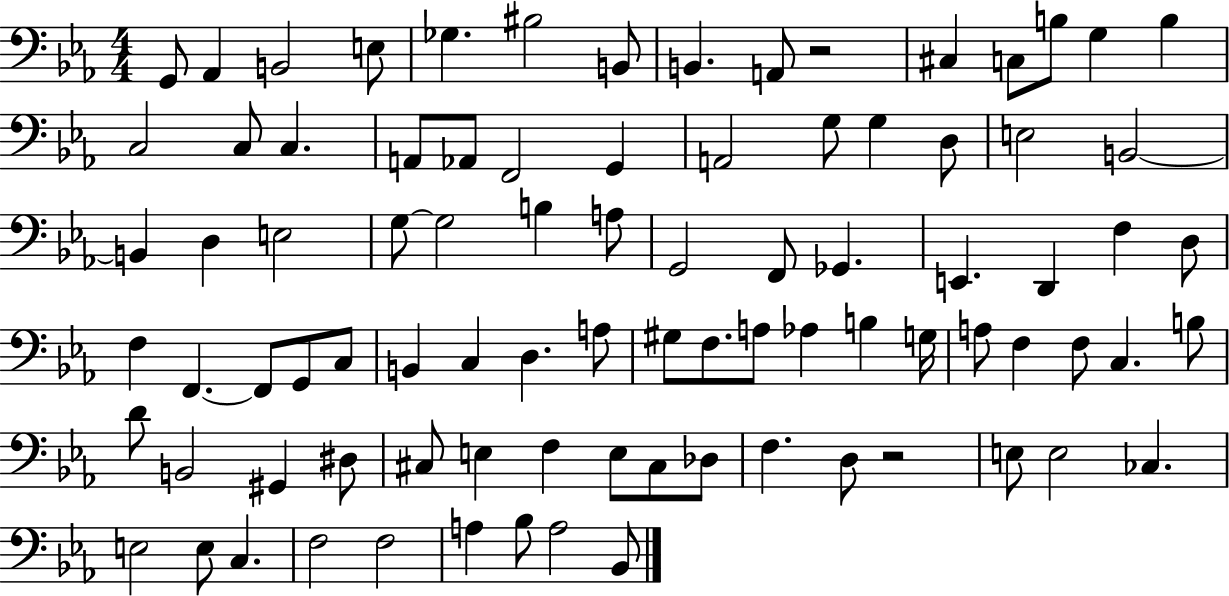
X:1
T:
M:4/4
L:1/8
K:Eb clef=bass
G,, A,,2 =B,,4 =E, | _G,3 ^B,4 =B,, | =B,,3 =A,, z4 | ^C,2 =C, =B, G,2 =B,2 |
C,4 C, C,3 | =A,, _A,, F,,4 G,,2 | =A,,4 G, G,2 D, | =E,4 =B,,4- |
=B,,2 D,2 =E,4 | G,- G,4 =B,2 =A, | G,,4 F,, _G,,3 | =E,,3 D,,2 F,2 D, |
F,2 F,,3- F,, G,, C, | =B,,2 C,2 D,3 =A, | ^G, F,3/2 =A, _A,2 =B,2 =G,/2 | =A, F,2 F, C,3 =B, |
D =B,,4 ^G,,2 ^D, | ^C, =E,2 F,2 =E, ^C, _D, | F,3 D, z4 | =E, =E,4 _C,3 |
=E,4 =E, C,3 | F,4 F,4 | =A,2 B, =A,4 B,, |]